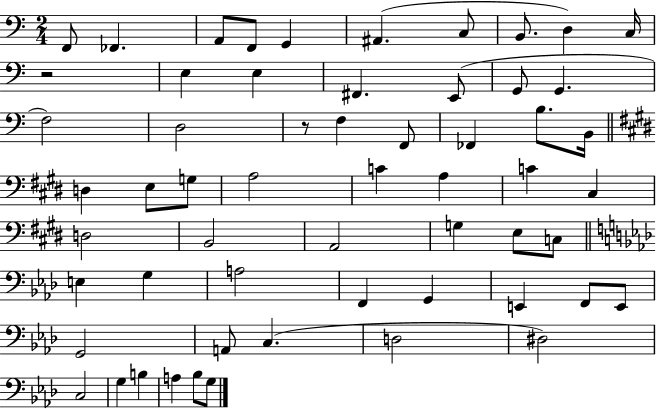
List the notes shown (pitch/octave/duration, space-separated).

F2/e Fb2/q. A2/e F2/e G2/q A#2/q. C3/e B2/e. D3/q C3/s R/h E3/q E3/q F#2/q. E2/e G2/e G2/q. F3/h D3/h R/e F3/q F2/e Fb2/q B3/e. B2/s D3/q E3/e G3/e A3/h C4/q A3/q C4/q C#3/q D3/h B2/h A2/h G3/q E3/e C3/e E3/q G3/q A3/h F2/q G2/q E2/q F2/e E2/e G2/h A2/e C3/q. D3/h D#3/h C3/h G3/q B3/q A3/q Bb3/e G3/e